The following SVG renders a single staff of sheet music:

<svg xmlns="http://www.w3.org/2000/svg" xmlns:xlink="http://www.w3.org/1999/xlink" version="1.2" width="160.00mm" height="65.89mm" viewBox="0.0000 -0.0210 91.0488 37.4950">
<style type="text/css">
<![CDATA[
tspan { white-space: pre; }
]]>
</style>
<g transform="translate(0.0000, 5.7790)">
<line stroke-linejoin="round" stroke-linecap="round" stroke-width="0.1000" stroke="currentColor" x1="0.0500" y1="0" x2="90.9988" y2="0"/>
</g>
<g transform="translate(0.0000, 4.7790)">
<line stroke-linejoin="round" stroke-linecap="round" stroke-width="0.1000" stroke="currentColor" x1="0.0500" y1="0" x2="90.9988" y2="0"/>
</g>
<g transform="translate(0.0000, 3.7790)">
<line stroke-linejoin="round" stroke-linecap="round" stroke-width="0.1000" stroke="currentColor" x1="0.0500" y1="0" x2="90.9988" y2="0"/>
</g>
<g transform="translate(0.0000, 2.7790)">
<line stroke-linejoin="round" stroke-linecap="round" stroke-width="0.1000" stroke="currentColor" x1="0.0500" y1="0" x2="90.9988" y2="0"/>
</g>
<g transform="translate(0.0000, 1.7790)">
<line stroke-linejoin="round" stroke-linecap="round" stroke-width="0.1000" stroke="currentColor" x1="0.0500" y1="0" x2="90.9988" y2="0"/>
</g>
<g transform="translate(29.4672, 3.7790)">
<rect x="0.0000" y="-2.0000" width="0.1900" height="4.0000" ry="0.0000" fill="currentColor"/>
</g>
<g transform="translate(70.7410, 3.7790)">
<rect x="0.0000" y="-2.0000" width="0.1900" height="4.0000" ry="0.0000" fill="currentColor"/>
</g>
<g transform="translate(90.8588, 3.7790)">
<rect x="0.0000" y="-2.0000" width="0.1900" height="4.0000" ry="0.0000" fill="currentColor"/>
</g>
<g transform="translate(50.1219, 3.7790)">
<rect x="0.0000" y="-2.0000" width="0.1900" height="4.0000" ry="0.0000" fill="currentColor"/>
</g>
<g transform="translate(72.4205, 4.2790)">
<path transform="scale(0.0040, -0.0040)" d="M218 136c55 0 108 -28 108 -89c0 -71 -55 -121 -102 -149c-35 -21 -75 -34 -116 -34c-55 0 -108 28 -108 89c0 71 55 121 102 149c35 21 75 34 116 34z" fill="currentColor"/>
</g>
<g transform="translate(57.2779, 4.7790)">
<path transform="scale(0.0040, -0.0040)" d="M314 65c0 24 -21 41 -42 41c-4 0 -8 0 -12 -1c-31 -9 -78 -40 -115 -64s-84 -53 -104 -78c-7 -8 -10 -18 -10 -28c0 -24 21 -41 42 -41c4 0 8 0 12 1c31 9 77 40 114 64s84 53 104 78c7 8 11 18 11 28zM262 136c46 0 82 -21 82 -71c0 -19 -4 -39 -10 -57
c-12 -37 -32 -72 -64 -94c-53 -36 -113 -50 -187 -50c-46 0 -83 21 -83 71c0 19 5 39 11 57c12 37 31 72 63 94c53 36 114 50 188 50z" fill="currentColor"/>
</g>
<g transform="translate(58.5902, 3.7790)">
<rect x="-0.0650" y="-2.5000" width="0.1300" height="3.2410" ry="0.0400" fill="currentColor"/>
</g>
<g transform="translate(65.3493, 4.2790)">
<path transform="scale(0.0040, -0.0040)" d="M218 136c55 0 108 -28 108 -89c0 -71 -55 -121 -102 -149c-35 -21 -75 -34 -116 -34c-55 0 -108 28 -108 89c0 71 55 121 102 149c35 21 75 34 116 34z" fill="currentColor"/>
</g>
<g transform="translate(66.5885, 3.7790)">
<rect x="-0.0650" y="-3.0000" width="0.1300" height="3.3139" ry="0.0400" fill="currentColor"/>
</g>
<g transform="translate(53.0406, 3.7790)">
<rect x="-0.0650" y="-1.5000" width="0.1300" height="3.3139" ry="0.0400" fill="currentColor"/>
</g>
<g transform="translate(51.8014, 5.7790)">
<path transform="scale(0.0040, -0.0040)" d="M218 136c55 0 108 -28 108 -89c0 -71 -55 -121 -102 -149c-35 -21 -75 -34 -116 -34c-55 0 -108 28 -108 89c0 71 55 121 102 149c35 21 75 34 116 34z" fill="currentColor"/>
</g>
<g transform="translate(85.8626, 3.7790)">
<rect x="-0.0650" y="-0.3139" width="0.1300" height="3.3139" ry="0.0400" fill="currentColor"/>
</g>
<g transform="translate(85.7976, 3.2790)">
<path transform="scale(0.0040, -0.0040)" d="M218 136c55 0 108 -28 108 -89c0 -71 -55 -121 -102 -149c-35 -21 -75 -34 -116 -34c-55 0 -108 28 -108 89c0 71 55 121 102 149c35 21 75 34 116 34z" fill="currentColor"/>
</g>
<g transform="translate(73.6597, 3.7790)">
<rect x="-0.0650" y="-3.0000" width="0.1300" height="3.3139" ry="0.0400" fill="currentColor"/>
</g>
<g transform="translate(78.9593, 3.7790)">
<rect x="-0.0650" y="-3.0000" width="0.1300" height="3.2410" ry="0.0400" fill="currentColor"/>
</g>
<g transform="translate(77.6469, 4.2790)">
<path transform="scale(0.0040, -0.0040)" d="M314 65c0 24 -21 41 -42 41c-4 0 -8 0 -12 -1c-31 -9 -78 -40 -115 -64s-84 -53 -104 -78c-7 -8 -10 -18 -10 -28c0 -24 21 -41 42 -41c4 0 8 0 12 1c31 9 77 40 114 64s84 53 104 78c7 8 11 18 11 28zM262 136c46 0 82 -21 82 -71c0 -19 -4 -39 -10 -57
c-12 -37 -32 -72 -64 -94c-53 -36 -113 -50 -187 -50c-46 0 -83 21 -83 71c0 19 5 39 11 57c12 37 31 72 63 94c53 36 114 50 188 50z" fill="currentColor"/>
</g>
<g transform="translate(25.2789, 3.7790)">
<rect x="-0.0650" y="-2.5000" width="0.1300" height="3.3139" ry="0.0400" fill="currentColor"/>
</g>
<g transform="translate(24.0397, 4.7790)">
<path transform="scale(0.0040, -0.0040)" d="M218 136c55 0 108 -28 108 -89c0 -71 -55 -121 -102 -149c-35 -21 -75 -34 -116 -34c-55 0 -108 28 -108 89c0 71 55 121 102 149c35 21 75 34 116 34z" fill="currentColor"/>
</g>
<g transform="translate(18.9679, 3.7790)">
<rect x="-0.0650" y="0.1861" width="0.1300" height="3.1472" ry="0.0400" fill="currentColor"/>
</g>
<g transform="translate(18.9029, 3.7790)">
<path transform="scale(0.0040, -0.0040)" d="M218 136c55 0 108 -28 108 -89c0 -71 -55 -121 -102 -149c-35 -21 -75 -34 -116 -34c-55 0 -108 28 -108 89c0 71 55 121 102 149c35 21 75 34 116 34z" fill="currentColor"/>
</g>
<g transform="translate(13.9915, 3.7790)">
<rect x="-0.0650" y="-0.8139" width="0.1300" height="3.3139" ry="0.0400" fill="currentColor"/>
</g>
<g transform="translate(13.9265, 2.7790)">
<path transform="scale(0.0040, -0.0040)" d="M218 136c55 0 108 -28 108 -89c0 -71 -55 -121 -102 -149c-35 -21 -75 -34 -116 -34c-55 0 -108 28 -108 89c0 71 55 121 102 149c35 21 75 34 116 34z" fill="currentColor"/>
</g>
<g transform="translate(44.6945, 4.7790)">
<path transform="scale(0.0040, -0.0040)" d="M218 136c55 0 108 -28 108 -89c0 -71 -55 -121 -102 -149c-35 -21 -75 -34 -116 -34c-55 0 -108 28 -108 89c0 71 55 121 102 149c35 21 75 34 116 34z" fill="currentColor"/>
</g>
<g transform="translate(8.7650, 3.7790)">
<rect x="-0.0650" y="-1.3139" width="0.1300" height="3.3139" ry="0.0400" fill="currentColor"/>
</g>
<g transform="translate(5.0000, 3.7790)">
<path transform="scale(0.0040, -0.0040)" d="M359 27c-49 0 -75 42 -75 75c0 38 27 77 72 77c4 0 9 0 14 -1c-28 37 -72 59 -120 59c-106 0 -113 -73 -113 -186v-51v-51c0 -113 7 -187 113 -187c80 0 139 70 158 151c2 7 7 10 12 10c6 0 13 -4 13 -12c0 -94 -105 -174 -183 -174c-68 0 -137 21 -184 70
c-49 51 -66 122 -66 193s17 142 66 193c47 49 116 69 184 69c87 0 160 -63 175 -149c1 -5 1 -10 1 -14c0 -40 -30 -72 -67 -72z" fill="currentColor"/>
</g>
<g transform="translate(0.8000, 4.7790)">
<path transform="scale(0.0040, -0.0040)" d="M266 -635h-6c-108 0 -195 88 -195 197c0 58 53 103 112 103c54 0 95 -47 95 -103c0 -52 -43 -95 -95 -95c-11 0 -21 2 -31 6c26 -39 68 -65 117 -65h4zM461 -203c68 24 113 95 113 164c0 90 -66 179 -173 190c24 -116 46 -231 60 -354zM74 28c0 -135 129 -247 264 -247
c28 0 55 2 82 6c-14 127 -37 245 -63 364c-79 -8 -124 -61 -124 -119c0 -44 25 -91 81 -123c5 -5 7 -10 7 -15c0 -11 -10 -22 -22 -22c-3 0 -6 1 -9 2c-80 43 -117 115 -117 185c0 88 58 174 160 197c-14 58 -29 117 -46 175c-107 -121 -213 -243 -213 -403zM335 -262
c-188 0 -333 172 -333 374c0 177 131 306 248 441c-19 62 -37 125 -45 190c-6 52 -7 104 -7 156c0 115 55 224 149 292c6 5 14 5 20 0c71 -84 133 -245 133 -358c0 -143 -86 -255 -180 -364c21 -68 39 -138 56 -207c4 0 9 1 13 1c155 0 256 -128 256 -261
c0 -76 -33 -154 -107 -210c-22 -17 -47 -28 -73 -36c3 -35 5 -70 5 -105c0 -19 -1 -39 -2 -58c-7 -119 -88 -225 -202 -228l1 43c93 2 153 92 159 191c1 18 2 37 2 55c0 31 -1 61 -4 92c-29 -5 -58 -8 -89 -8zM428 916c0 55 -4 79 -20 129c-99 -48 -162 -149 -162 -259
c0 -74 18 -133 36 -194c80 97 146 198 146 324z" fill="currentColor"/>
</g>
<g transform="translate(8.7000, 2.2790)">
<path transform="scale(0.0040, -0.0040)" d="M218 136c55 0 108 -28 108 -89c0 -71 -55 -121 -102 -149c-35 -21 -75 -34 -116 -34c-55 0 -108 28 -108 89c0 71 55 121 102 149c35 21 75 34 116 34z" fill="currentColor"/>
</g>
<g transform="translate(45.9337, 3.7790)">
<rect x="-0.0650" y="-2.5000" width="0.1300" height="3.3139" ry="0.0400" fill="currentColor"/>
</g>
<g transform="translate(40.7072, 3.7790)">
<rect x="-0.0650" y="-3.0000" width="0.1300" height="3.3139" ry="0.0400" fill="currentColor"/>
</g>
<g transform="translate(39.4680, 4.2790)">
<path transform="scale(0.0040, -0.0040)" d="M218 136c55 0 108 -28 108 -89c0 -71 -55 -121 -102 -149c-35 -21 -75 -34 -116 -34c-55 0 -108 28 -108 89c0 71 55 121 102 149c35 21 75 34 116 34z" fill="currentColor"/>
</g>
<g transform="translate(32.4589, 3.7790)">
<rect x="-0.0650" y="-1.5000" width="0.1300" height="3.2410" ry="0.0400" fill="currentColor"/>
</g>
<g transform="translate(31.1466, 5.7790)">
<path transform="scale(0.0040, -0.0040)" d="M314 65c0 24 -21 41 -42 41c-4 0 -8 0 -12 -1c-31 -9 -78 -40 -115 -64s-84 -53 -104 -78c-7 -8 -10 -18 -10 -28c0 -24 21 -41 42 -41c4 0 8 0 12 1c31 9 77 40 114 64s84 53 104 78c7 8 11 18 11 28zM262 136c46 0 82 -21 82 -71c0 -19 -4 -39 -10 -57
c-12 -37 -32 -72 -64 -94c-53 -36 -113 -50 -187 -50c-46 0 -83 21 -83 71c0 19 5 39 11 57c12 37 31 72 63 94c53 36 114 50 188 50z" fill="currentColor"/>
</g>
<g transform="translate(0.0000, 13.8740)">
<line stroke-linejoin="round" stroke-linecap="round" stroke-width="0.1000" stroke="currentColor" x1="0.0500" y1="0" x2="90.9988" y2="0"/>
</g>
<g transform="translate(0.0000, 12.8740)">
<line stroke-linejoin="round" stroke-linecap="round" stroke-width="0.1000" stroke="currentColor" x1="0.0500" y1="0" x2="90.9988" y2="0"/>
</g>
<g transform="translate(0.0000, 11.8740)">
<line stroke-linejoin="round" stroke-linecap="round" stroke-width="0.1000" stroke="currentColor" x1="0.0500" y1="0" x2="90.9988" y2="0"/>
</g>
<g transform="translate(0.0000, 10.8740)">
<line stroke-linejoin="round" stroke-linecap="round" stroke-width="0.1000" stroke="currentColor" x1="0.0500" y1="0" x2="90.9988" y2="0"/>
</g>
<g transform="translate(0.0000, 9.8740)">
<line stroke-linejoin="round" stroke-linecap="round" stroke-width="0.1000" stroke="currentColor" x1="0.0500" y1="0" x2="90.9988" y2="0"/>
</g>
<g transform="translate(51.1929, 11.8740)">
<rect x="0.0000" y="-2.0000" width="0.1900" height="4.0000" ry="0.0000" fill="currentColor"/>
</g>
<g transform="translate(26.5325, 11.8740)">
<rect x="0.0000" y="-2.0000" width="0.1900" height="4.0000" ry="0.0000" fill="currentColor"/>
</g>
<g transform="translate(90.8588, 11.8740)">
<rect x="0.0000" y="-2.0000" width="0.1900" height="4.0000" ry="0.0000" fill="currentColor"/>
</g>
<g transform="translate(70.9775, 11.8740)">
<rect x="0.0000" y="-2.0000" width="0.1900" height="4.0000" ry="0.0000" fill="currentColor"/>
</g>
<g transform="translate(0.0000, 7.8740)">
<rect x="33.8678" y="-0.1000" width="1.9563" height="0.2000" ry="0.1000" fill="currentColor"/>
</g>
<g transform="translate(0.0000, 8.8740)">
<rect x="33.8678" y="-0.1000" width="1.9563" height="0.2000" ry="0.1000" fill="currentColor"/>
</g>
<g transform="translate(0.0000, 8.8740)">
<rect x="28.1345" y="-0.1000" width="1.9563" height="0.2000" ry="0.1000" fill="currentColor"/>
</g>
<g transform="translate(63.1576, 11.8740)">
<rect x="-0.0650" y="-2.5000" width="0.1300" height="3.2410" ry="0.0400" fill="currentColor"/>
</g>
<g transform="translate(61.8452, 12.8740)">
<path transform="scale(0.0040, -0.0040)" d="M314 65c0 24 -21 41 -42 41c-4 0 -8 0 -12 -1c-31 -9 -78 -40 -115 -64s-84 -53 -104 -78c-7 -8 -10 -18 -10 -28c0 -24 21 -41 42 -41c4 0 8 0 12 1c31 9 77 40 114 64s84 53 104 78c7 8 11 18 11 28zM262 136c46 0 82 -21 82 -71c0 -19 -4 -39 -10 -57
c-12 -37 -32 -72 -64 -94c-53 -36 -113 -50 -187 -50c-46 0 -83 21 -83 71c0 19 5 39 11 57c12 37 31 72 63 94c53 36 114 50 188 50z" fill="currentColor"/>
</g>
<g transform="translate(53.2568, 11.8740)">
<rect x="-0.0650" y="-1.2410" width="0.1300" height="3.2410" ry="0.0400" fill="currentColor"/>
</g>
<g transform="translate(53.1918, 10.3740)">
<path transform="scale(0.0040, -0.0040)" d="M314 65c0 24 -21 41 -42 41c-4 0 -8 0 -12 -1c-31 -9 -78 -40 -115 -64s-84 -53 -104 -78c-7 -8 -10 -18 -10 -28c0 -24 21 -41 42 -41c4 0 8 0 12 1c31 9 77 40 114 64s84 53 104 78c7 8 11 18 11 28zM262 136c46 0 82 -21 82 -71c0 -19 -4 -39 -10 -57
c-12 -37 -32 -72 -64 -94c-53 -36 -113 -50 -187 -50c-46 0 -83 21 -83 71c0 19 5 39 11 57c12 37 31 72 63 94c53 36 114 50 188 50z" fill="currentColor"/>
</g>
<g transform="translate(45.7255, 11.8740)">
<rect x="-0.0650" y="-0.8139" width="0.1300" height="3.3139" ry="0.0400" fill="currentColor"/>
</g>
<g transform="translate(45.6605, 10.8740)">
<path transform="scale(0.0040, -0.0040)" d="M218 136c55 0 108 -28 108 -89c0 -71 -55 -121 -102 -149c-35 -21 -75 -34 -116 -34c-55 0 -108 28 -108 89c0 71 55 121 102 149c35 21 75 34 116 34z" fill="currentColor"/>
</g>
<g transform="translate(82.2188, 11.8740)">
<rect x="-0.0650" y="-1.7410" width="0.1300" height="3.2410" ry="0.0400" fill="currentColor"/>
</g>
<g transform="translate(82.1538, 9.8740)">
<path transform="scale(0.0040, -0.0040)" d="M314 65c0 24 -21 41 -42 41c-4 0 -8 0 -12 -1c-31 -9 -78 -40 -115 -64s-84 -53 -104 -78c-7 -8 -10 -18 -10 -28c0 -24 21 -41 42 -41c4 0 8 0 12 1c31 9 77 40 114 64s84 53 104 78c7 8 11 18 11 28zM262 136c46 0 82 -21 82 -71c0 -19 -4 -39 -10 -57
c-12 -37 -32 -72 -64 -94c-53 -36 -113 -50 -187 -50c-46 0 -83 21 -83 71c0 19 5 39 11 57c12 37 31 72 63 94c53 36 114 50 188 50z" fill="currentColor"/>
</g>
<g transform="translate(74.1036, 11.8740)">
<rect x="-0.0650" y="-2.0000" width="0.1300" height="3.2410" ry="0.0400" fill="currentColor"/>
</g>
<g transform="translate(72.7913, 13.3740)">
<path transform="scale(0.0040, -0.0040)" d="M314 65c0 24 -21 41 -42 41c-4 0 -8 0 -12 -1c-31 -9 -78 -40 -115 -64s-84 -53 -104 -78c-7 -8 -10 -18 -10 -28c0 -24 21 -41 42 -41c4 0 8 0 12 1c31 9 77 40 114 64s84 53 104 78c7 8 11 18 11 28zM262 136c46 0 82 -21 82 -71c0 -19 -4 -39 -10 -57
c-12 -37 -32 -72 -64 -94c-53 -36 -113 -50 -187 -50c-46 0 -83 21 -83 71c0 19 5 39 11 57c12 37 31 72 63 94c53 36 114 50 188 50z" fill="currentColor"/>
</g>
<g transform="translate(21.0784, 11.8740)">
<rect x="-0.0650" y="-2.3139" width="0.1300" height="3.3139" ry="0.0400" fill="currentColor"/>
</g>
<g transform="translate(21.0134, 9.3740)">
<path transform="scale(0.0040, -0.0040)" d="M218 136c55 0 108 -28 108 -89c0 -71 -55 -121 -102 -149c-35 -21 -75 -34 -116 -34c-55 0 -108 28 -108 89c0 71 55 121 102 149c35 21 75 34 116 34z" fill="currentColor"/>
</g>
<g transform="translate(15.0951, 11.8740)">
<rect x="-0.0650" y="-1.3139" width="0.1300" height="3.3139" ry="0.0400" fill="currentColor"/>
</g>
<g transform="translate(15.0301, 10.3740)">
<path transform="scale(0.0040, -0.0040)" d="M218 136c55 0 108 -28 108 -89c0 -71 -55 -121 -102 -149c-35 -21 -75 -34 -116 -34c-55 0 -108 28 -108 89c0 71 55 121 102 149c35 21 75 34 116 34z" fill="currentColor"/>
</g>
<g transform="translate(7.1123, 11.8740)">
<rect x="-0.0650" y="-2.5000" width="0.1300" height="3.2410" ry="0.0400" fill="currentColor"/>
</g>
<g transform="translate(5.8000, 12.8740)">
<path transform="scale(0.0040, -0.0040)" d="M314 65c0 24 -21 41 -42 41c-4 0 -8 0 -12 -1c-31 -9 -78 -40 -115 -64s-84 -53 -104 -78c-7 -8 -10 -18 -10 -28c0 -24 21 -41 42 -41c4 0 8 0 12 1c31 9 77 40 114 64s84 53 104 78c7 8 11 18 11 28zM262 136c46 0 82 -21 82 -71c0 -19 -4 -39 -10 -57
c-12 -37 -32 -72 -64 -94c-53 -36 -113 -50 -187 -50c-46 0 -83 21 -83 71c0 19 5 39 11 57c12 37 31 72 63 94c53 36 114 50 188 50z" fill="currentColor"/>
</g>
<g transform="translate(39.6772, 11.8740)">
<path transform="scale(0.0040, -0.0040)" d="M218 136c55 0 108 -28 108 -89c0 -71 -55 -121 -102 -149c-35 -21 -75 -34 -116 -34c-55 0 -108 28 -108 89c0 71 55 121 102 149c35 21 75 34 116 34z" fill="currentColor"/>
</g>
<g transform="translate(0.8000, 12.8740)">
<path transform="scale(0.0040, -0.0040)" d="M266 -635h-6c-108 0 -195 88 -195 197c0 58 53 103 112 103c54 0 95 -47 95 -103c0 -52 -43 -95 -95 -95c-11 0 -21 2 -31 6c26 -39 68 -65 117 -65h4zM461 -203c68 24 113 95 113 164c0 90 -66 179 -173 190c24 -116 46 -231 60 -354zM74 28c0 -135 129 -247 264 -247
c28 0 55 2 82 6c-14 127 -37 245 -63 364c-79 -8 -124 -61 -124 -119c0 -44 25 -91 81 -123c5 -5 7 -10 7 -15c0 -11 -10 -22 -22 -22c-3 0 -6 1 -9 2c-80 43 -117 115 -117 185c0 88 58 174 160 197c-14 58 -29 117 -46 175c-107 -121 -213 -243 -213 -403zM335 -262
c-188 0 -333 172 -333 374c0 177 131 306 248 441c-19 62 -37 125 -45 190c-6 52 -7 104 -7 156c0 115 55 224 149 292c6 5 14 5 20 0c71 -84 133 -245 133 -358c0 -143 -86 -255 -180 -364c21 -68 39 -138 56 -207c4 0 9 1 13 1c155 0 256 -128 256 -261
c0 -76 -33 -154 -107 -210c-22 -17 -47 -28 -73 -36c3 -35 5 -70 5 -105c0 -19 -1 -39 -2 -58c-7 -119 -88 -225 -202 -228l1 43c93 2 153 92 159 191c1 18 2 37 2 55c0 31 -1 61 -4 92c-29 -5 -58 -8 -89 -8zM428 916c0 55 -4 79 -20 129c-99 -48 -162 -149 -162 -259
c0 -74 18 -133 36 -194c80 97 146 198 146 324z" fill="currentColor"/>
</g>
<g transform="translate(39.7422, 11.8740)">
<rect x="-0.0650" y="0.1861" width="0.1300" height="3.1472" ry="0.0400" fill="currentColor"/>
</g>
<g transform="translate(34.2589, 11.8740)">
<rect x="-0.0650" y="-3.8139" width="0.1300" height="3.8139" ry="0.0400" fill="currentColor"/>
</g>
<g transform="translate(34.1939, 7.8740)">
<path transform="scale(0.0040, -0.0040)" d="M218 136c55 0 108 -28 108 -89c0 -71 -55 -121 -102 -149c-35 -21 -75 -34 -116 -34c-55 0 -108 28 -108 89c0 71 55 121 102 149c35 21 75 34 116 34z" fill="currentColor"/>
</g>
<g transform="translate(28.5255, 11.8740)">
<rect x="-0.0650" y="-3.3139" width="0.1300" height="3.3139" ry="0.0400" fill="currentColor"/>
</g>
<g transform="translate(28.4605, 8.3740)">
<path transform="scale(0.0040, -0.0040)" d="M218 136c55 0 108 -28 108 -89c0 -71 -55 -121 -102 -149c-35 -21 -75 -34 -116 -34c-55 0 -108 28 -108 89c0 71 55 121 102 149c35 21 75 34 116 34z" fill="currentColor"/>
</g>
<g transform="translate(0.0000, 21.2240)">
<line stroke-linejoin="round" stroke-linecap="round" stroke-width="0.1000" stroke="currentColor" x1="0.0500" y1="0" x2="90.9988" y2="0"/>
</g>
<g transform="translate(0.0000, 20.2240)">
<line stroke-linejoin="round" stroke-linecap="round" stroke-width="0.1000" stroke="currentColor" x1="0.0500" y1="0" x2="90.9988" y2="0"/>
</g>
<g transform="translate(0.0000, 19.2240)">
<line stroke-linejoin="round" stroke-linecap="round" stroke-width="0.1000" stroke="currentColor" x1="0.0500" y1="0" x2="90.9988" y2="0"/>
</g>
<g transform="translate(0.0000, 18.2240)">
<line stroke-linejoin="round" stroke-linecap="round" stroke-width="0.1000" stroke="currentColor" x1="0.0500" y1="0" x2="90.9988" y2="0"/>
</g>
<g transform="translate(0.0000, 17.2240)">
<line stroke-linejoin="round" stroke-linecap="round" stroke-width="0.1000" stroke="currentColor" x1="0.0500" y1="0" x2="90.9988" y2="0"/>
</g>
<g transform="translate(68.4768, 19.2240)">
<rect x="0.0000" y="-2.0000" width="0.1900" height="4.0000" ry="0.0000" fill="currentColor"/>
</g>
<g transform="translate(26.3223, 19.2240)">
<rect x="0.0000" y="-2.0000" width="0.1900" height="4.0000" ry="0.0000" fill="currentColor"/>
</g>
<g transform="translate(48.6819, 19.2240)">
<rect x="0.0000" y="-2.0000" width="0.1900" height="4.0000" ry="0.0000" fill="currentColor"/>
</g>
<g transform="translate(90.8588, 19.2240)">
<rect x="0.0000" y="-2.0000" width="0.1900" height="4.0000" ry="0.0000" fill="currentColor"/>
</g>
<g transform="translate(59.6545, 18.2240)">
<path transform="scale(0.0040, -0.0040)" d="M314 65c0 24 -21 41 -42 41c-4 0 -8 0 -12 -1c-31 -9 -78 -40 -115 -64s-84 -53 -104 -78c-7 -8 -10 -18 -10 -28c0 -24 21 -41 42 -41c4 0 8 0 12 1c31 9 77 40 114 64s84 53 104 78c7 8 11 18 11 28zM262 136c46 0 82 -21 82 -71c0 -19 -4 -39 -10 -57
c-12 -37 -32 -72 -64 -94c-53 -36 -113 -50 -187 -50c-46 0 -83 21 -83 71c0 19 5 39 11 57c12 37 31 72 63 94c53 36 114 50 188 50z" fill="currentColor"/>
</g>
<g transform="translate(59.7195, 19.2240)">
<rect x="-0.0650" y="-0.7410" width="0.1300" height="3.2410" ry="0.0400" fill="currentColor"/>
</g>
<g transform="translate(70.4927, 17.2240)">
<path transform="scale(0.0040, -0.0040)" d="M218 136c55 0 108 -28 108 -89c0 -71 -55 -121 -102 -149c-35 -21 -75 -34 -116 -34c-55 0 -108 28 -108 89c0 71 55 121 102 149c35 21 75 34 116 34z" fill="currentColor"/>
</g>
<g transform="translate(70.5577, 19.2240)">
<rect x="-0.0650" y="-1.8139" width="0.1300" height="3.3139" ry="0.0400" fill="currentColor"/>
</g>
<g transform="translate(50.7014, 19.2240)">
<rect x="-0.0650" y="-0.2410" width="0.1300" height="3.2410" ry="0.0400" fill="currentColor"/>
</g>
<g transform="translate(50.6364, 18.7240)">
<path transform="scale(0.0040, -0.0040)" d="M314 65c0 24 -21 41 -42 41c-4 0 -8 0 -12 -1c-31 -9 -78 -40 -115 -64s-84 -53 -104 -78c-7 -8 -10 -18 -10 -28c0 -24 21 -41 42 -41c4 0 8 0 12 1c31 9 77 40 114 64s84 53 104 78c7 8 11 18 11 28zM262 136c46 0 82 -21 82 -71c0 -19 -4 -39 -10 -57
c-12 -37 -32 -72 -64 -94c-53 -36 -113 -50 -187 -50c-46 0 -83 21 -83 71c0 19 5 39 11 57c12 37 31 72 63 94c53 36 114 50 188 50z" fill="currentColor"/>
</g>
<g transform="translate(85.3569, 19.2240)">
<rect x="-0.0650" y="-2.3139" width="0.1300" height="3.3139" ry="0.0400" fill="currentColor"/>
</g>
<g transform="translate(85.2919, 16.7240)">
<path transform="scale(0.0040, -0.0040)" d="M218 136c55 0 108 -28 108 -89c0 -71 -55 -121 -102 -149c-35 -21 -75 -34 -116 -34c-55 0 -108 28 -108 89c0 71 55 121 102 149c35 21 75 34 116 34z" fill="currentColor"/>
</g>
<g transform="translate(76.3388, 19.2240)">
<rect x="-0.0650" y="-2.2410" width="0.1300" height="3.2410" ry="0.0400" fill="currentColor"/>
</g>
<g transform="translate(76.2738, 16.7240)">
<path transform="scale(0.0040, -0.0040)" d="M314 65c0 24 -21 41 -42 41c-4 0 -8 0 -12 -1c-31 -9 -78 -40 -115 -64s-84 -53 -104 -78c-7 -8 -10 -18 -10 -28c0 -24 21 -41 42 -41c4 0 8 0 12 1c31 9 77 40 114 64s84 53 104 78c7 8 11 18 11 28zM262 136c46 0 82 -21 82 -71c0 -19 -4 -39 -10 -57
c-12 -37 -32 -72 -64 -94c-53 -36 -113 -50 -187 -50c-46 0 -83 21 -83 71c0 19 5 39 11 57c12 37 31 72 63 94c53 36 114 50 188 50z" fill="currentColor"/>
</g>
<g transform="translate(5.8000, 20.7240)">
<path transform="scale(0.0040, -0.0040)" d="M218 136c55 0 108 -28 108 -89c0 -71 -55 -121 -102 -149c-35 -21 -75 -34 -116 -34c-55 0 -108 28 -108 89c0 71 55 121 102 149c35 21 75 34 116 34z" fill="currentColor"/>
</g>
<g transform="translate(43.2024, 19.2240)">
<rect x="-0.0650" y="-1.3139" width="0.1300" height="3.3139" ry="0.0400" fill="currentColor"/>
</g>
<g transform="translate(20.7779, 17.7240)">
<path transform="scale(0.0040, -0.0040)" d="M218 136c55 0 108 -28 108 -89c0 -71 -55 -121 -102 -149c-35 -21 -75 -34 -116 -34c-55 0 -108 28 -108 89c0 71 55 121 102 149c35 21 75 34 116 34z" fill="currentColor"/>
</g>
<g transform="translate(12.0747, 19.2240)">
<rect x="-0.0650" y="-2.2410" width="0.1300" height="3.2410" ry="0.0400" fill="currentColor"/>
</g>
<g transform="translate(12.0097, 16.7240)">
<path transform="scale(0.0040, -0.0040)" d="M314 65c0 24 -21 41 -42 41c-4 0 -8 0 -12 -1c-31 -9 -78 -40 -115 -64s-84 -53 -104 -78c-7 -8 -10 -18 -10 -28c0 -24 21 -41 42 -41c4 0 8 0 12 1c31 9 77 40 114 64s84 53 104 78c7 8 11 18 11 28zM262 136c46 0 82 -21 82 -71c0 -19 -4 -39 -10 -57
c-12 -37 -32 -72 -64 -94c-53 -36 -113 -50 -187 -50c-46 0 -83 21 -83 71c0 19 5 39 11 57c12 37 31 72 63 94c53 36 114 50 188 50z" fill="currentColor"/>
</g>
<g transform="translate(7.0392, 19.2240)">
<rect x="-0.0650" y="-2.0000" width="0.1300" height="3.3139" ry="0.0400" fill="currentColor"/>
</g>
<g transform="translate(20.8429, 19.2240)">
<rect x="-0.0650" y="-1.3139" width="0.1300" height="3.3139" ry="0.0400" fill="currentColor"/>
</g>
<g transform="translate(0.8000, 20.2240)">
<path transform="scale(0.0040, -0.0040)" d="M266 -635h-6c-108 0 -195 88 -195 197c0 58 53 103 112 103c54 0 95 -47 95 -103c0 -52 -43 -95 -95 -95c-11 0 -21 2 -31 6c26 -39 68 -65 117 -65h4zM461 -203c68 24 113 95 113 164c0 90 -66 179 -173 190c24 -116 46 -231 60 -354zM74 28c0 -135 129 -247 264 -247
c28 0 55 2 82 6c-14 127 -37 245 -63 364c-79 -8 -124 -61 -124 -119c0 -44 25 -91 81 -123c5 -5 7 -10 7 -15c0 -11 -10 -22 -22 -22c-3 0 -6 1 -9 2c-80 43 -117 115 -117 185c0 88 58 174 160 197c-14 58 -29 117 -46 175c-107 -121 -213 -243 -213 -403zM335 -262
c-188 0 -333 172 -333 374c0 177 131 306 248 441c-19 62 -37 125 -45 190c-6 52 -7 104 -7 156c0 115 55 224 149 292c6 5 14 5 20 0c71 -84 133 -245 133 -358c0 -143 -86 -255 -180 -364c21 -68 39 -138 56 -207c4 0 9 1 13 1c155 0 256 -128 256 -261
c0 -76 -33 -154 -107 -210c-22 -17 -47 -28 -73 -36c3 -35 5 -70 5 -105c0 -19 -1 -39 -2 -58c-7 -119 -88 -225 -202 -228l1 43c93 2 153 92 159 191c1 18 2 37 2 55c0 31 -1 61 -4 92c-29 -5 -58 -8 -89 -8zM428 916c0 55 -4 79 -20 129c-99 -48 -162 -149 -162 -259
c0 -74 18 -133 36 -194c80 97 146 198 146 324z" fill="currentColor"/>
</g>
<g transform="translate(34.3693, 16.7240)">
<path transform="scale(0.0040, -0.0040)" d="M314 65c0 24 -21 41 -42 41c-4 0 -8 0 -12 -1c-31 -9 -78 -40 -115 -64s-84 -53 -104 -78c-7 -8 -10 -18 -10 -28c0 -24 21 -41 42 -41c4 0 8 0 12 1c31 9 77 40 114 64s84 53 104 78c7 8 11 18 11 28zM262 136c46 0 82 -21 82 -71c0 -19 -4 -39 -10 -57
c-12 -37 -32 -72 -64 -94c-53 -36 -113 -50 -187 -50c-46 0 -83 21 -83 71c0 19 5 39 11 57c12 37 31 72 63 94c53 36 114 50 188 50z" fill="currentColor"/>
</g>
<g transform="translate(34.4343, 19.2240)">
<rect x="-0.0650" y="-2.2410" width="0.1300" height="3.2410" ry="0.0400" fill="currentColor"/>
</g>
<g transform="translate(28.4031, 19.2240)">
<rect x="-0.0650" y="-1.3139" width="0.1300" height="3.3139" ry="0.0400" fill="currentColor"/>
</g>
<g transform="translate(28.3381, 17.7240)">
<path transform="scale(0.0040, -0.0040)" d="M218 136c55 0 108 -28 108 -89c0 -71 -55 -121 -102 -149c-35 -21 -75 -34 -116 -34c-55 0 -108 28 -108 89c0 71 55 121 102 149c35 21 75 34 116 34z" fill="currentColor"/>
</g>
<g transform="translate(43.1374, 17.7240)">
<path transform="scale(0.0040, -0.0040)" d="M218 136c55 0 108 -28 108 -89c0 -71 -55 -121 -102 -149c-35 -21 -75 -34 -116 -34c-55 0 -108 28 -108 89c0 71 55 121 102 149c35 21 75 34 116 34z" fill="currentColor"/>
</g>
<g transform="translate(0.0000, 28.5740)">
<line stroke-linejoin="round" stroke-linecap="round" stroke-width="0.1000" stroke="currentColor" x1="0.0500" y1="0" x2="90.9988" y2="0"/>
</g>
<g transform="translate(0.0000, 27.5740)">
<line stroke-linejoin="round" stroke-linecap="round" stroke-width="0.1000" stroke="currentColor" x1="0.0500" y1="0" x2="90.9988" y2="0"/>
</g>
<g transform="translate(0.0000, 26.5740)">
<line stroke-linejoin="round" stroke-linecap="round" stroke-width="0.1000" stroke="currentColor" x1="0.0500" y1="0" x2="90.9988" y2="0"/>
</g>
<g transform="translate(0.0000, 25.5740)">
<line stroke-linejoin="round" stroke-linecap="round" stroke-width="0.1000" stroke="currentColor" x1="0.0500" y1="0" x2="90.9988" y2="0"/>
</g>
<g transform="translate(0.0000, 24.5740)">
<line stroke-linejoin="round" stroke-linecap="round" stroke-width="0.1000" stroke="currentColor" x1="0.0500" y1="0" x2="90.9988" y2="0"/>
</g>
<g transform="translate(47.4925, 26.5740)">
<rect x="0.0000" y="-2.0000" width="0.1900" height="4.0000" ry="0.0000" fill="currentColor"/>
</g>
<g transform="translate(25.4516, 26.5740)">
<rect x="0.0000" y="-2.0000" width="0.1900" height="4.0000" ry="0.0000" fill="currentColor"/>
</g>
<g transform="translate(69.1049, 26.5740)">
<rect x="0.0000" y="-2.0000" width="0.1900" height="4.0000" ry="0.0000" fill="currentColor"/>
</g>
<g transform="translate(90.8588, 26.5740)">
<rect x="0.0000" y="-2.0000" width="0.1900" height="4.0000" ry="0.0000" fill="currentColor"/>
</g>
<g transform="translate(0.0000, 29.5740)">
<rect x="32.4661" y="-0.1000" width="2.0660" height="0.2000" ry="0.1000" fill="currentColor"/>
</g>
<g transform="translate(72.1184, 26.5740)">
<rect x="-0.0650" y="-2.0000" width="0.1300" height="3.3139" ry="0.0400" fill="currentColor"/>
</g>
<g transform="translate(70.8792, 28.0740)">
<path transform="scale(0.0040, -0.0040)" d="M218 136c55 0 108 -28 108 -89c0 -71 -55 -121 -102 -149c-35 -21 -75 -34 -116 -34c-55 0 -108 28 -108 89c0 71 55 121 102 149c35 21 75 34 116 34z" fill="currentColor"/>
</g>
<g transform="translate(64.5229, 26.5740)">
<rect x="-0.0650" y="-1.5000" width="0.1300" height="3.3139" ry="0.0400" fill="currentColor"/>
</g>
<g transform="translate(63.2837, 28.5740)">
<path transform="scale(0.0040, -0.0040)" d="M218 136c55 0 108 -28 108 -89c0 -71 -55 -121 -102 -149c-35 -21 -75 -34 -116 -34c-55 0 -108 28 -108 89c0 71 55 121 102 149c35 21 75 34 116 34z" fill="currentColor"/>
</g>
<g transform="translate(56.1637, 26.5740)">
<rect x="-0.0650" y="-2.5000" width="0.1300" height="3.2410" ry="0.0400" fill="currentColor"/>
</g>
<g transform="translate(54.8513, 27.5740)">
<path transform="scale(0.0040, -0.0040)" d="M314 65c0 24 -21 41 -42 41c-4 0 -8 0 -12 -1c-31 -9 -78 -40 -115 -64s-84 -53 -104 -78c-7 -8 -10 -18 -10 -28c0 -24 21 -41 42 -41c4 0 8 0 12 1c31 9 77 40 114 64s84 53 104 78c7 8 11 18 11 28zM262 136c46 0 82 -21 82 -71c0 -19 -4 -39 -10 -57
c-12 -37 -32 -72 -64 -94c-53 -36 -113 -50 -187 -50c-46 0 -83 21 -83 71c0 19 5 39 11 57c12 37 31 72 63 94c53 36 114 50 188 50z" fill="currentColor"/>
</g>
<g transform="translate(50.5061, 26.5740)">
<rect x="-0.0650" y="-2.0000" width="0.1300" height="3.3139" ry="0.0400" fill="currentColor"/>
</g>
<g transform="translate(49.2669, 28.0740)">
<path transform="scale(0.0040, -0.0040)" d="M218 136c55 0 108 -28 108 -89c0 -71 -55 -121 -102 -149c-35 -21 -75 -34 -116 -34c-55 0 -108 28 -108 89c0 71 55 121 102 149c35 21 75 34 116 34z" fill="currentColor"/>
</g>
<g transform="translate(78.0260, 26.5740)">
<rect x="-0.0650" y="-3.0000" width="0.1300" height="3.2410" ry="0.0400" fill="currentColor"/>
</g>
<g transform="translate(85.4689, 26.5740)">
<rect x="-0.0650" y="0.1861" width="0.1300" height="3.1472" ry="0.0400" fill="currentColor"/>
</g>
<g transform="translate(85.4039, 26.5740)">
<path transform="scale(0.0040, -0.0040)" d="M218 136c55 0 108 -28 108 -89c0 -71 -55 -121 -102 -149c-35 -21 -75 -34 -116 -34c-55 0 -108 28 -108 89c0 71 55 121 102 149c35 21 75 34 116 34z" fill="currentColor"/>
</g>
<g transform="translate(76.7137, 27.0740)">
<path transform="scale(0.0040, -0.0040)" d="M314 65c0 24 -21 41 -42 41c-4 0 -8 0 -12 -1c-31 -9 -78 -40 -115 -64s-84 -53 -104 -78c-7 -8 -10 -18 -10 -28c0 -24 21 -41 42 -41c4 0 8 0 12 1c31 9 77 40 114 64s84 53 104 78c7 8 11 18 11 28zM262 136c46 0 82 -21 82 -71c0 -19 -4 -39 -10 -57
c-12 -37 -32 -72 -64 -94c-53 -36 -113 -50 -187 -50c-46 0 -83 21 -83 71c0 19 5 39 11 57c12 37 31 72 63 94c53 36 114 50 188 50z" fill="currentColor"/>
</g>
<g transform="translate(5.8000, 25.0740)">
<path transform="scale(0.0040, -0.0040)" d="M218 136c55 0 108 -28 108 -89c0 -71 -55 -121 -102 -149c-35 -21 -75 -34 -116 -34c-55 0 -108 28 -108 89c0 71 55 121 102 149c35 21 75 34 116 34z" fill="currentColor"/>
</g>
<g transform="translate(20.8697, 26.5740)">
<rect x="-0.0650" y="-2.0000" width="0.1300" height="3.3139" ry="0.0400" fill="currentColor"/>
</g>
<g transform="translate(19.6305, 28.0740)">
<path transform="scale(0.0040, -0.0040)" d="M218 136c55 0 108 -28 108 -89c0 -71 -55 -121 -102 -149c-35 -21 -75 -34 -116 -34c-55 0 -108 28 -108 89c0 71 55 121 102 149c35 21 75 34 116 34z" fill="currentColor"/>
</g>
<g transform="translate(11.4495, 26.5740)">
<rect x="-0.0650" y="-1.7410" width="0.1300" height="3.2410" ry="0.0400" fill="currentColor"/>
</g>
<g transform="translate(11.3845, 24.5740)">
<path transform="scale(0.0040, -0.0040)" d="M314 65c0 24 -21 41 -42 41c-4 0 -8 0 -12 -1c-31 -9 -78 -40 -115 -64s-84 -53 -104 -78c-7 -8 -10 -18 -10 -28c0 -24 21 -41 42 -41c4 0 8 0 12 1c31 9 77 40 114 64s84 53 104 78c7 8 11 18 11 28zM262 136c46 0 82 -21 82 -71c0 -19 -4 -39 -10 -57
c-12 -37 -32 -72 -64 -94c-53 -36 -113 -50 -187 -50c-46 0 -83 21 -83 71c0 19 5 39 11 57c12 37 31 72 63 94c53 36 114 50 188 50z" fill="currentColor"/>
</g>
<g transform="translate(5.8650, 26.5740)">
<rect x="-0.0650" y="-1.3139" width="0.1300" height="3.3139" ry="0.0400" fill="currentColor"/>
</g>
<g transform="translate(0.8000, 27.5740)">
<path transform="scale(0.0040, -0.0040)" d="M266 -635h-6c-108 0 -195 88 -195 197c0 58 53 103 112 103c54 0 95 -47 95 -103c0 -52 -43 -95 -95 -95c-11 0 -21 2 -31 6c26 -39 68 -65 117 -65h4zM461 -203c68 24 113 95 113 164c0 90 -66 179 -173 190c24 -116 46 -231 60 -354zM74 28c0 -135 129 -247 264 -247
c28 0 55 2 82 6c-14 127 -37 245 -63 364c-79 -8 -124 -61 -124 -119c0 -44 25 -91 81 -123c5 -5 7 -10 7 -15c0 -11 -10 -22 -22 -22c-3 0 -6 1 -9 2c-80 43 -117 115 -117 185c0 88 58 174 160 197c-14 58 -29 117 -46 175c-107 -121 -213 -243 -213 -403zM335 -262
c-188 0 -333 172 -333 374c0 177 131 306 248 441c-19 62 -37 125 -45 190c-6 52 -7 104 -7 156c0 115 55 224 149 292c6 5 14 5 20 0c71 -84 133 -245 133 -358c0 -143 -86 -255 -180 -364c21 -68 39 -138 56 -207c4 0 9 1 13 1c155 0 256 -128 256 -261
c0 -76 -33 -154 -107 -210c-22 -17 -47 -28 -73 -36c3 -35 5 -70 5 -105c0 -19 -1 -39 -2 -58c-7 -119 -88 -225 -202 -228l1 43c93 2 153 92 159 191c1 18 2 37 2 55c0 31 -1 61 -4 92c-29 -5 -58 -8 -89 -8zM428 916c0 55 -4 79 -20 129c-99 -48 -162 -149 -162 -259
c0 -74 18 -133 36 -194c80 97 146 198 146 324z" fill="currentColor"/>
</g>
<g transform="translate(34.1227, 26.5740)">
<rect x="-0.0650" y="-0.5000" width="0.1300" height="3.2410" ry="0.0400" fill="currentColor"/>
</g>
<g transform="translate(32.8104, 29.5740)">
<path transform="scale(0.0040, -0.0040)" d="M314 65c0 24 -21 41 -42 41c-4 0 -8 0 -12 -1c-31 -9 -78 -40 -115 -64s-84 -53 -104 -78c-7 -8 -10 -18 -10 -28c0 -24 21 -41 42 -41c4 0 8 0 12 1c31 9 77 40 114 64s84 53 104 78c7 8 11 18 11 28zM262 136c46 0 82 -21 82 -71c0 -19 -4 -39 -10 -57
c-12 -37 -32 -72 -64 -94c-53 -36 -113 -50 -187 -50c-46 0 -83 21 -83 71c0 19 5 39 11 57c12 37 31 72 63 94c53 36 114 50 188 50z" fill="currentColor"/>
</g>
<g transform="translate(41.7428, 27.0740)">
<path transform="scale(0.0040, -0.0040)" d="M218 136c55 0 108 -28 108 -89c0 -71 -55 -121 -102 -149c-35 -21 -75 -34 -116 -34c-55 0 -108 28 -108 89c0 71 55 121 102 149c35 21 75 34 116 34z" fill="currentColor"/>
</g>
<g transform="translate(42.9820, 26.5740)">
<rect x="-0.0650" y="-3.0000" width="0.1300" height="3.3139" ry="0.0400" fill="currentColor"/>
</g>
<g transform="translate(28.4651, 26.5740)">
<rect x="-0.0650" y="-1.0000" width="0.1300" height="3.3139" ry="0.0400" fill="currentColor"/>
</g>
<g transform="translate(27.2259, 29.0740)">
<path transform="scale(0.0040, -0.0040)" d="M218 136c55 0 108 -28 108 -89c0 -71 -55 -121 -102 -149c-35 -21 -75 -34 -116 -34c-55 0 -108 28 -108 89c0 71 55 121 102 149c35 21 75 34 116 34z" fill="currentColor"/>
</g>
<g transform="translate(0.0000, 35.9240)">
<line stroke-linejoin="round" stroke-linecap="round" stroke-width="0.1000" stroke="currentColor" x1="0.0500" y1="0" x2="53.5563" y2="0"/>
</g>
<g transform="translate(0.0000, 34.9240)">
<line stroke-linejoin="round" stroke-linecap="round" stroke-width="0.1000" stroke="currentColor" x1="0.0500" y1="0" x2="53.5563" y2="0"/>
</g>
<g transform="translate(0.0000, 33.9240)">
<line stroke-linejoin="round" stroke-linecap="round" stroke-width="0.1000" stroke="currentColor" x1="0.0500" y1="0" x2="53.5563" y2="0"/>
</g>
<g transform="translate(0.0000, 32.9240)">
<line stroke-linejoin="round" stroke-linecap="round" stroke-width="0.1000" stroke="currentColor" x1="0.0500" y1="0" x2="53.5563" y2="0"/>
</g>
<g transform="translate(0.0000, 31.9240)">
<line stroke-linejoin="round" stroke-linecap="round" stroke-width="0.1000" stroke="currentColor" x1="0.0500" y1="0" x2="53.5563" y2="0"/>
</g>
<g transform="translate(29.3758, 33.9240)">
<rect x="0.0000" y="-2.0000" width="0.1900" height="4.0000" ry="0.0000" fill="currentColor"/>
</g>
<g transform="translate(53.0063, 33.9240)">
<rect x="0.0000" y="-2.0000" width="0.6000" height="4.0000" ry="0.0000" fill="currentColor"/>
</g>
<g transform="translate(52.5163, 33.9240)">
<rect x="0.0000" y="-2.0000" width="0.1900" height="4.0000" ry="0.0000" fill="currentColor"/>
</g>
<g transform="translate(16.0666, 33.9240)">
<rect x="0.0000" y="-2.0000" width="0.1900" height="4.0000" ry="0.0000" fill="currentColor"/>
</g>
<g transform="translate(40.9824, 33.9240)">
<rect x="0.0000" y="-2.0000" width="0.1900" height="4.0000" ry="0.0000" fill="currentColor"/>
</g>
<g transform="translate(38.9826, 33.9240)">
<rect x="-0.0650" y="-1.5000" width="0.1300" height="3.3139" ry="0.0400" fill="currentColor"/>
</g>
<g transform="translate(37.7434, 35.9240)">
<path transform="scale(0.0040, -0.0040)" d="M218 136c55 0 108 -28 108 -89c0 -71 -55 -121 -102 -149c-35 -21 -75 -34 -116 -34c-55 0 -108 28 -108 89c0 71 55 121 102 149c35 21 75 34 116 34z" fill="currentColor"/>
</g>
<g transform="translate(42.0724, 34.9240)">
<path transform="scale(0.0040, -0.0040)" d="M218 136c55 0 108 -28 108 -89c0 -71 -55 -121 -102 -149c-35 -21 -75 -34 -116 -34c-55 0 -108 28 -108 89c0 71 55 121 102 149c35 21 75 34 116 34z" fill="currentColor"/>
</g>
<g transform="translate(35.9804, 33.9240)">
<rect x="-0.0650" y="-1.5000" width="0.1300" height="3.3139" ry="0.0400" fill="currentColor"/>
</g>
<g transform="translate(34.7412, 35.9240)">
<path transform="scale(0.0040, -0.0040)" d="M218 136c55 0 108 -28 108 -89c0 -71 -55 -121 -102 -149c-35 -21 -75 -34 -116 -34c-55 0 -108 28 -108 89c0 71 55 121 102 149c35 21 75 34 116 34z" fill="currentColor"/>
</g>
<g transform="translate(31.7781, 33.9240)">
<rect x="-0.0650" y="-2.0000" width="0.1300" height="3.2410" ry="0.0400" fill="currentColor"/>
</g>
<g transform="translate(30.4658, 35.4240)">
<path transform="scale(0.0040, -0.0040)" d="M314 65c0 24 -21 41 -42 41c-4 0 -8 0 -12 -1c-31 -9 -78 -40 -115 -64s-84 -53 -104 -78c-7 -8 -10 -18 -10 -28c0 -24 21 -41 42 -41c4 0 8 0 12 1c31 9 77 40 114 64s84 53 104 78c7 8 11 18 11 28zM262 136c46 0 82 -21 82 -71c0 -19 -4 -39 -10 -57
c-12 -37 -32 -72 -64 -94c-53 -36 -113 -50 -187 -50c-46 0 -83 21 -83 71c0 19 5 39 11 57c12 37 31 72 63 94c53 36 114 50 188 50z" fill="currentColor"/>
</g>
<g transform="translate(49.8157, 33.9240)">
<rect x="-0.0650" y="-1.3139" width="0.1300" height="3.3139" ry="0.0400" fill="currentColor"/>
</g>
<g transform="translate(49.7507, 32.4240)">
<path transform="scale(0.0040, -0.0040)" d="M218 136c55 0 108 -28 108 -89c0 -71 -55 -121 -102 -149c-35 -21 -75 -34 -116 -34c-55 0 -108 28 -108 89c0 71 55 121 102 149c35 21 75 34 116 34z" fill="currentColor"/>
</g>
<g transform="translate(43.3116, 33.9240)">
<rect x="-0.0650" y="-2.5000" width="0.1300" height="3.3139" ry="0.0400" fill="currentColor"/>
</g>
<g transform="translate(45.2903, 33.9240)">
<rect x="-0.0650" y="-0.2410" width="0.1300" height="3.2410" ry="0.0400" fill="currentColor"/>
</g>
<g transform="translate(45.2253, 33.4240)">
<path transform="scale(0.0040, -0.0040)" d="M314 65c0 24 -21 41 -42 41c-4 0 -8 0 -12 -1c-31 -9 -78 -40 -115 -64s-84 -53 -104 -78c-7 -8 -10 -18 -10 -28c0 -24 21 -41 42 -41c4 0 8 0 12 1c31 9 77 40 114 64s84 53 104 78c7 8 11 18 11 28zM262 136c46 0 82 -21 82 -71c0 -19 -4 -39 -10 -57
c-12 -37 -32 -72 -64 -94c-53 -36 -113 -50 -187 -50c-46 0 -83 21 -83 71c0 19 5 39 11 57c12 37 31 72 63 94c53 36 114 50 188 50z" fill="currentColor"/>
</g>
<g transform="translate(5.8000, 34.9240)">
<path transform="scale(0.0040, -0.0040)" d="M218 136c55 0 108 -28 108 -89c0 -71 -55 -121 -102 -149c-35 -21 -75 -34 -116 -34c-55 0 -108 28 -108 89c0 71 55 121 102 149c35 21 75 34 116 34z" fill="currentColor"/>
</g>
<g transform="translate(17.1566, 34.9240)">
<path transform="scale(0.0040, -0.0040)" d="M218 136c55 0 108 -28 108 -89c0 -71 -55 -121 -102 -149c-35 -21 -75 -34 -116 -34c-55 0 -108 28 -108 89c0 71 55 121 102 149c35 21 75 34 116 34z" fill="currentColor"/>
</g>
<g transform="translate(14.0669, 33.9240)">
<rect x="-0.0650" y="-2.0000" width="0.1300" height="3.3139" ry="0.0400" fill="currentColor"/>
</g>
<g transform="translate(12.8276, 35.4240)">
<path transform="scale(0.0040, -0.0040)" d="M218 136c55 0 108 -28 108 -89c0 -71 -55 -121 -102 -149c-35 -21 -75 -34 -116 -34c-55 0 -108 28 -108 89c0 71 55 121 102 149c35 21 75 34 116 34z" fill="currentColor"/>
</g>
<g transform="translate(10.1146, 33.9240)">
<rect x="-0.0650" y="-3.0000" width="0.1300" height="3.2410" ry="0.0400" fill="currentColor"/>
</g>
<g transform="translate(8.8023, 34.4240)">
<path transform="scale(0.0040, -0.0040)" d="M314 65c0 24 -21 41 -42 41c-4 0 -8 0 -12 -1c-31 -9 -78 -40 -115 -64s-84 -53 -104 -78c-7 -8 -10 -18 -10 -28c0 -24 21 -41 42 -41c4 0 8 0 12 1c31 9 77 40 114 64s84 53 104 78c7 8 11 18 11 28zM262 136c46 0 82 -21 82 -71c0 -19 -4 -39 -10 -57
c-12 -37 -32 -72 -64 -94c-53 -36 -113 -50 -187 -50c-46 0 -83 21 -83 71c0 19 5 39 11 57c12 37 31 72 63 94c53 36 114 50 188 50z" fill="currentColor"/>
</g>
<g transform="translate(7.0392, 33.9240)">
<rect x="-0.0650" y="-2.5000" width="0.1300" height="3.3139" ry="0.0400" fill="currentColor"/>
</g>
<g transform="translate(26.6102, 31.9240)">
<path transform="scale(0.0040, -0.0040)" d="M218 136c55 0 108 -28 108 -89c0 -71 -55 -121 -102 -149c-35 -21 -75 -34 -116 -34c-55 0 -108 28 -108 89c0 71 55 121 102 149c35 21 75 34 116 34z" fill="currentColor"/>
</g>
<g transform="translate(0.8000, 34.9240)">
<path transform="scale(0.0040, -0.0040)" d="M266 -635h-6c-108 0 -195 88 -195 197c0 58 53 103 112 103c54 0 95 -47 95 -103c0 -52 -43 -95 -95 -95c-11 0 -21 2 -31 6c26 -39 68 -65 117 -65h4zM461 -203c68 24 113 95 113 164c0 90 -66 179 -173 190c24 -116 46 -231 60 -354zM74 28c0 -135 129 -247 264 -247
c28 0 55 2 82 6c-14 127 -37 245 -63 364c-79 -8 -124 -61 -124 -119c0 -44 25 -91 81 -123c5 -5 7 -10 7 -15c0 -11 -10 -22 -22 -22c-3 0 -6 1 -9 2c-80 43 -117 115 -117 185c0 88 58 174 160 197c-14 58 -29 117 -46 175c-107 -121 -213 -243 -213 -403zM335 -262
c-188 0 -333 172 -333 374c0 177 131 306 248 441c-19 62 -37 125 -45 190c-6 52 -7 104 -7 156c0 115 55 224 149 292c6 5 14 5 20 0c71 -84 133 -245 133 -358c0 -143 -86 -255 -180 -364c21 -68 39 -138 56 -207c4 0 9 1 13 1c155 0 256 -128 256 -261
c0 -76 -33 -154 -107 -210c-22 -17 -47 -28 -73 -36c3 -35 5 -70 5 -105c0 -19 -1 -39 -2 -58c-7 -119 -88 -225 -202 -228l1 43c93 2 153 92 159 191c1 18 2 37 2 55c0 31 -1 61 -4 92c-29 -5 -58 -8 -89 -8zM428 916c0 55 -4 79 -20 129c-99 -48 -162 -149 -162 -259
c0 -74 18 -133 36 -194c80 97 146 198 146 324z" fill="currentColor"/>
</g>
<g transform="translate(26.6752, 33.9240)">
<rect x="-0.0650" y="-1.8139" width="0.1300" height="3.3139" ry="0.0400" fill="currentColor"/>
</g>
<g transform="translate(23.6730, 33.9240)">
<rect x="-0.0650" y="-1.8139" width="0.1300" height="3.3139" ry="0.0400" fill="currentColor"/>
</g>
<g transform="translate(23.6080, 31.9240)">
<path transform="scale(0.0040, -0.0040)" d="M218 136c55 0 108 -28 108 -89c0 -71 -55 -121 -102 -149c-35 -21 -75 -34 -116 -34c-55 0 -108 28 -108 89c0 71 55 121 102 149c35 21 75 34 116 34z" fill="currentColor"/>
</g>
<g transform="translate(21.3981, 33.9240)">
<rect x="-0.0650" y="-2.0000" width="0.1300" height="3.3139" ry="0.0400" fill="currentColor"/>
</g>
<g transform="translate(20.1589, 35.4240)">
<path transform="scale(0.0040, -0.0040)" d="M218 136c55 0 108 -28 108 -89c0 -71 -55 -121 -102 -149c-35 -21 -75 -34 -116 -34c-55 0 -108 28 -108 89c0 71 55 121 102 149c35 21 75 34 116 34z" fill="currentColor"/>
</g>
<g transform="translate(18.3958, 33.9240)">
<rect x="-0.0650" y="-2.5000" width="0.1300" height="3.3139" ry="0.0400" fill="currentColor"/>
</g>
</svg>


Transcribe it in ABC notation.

X:1
T:
M:C
L:1/8
K:C
e2 d2 B2 G2 | E4 A2 G2 | E2 G4 A2 | A2 A4 c2 |
G4 e2 g2 | b2 c'2 B2 d2 | e4 G4 | F4 f4 |
F2 g4 e2 | e2 g4 e2 | c4 d4 | f2 g4 g2 |
e2 f4 F2 | D2 C4 A2 | F2 G4 E2 | F2 A4 B2 |
G2 A4 F2 | G2 F2 f2 f2 | F4 E2 E2 | G2 c4 e2 |]